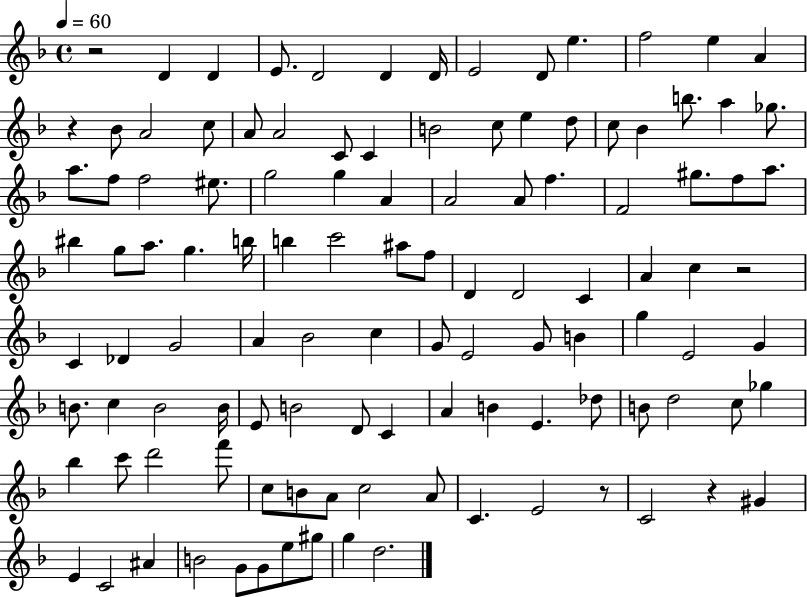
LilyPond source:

{
  \clef treble
  \time 4/4
  \defaultTimeSignature
  \key f \major
  \tempo 4 = 60
  r2 d'4 d'4 | e'8. d'2 d'4 d'16 | e'2 d'8 e''4. | f''2 e''4 a'4 | \break r4 bes'8 a'2 c''8 | a'8 a'2 c'8 c'4 | b'2 c''8 e''4 d''8 | c''8 bes'4 b''8. a''4 ges''8. | \break a''8. f''8 f''2 eis''8. | g''2 g''4 a'4 | a'2 a'8 f''4. | f'2 gis''8. f''8 a''8. | \break bis''4 g''8 a''8. g''4. b''16 | b''4 c'''2 ais''8 f''8 | d'4 d'2 c'4 | a'4 c''4 r2 | \break c'4 des'4 g'2 | a'4 bes'2 c''4 | g'8 e'2 g'8 b'4 | g''4 e'2 g'4 | \break b'8. c''4 b'2 b'16 | e'8 b'2 d'8 c'4 | a'4 b'4 e'4. des''8 | b'8 d''2 c''8 ges''4 | \break bes''4 c'''8 d'''2 f'''8 | c''8 b'8 a'8 c''2 a'8 | c'4. e'2 r8 | c'2 r4 gis'4 | \break e'4 c'2 ais'4 | b'2 g'8 g'8 e''8 gis''8 | g''4 d''2. | \bar "|."
}